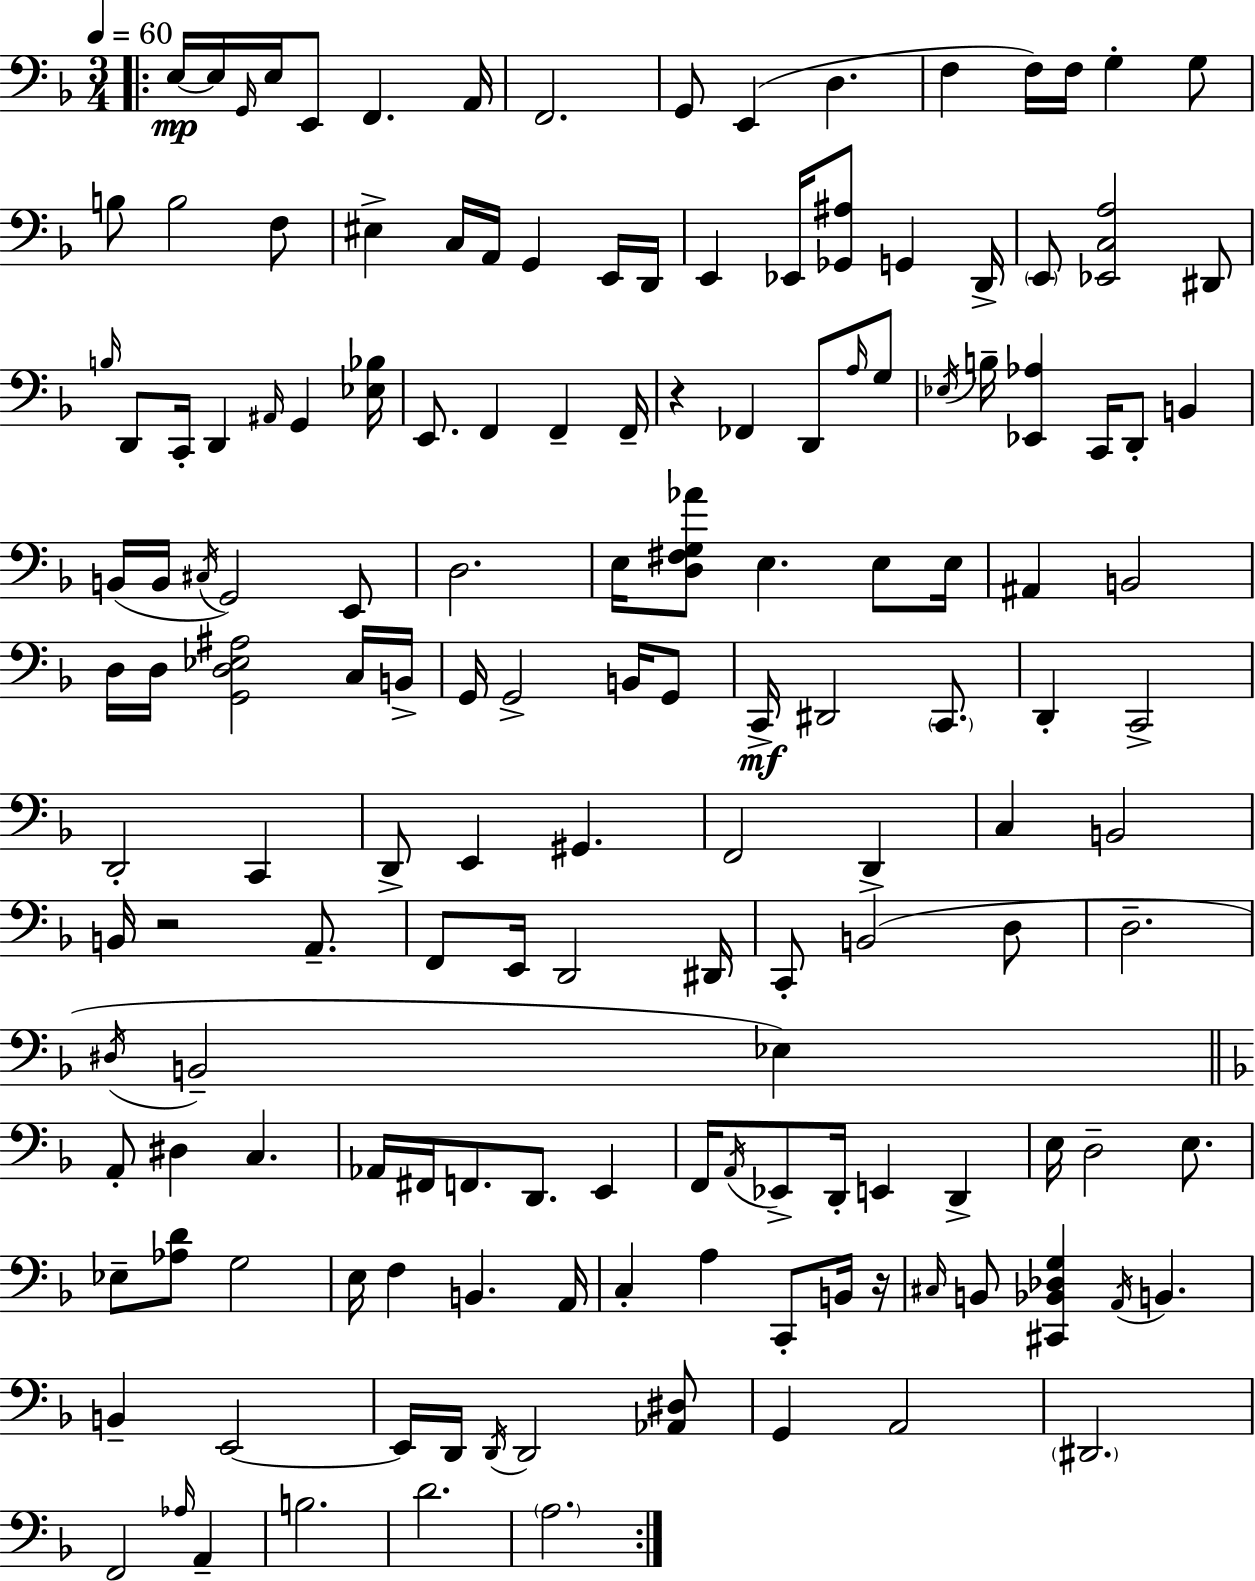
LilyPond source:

{
  \clef bass
  \numericTimeSignature
  \time 3/4
  \key f \major
  \tempo 4 = 60
  \repeat volta 2 { \bar ".|:" e16~\mp e16 \grace { g,16 } e16 e,8 f,4. a,16 | f,2. | g,8 e,4( d4. | f4 f16) f16 g4-. g8 | \break b8 b2 f8 | eis4-> c16 a,16 g,4 e,16 d,16 | e,4 ees,16 <ges, ais>8 g,4 d,16-> | \parenthesize e,8 <ees, c a>2 dis,8 | \break \grace { b16 } d,8 c,16-. d,4 \grace { ais,16 } g,4 <ees bes>16 | e,8. f,4 f,4-- f,16-- | r4 fes,4 d,8 \grace { a16 } g8 | \acciaccatura { ees16 } b16-- <ees, aes>4 c,16 d,8-. b,4 | \break b,16( b,16 \acciaccatura { cis16 }) g,2 e,8 | d2. | e16 <d fis g aes'>8 e4. e8 e16 | ais,4 b,2 | \break d16 d16 <g, d ees ais>2 c16 b,16-> | g,16 g,2-> b,16 g,8 | c,16->\mf dis,2 \parenthesize c,8. | d,4-. c,2-> | \break d,2-. c,4 | d,8-> e,4 gis,4. | f,2 d,4-> | c4 b,2 | \break b,16 r2 a,8.-- | f,8 e,16 d,2 dis,16 | c,8-. b,2( d8 | d2.-- | \break \acciaccatura { dis16 } b,2-- ees4) | \bar "||" \break \key d \minor a,8-. dis4 c4. | aes,16 fis,16 f,8. d,8. e,4 | f,16 \acciaccatura { a,16 } ees,8-> d,16-. e,4 d,4-> | e16 d2-- e8. | \break ees8-- <aes d'>8 g2 | e16 f4 b,4. a,16 | c4-. a4 c,8-. b,16 r16 | \grace { cis16 } b,8 <cis, bes, des g>4 \acciaccatura { a,16 } b,4. | \break b,4-- e,2~ | e,16 d,16 \acciaccatura { d,16 } d,2 <aes, dis>8 | g,4 a,2 | \parenthesize dis,2. | \break f,2 \grace { aes16 } a,4-- | b2. | d'2. | \parenthesize a2. | \break }
}